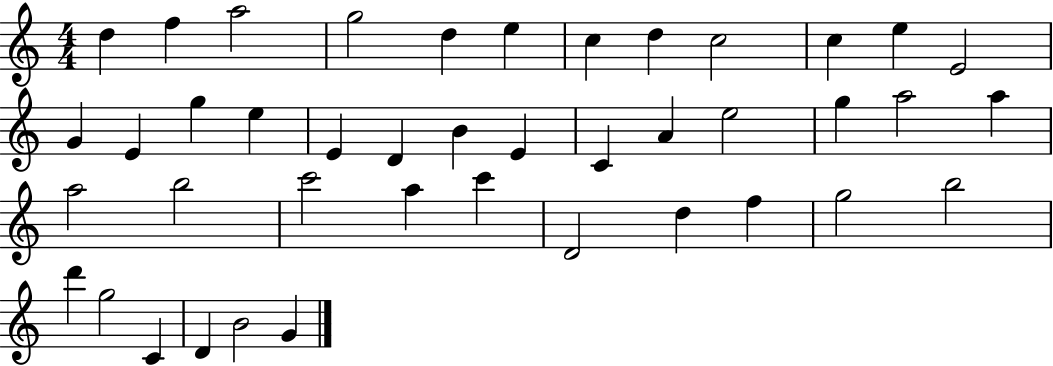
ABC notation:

X:1
T:
M:4/4
L:1/8
K:C
d2 f2 a4 | g4 d2 e2 | c2 d2 c4 | c2 e2 E4 |
G2 E2 g2 e2 | E2 D2 B2 E2 | C2 A2 e4 | g2 a4 a2 |
a4 b4 | c'4 a2 c'2 | D4 d2 f2 | g4 b4 |
d'2 g4 C2 | D2 B4 G2 |]